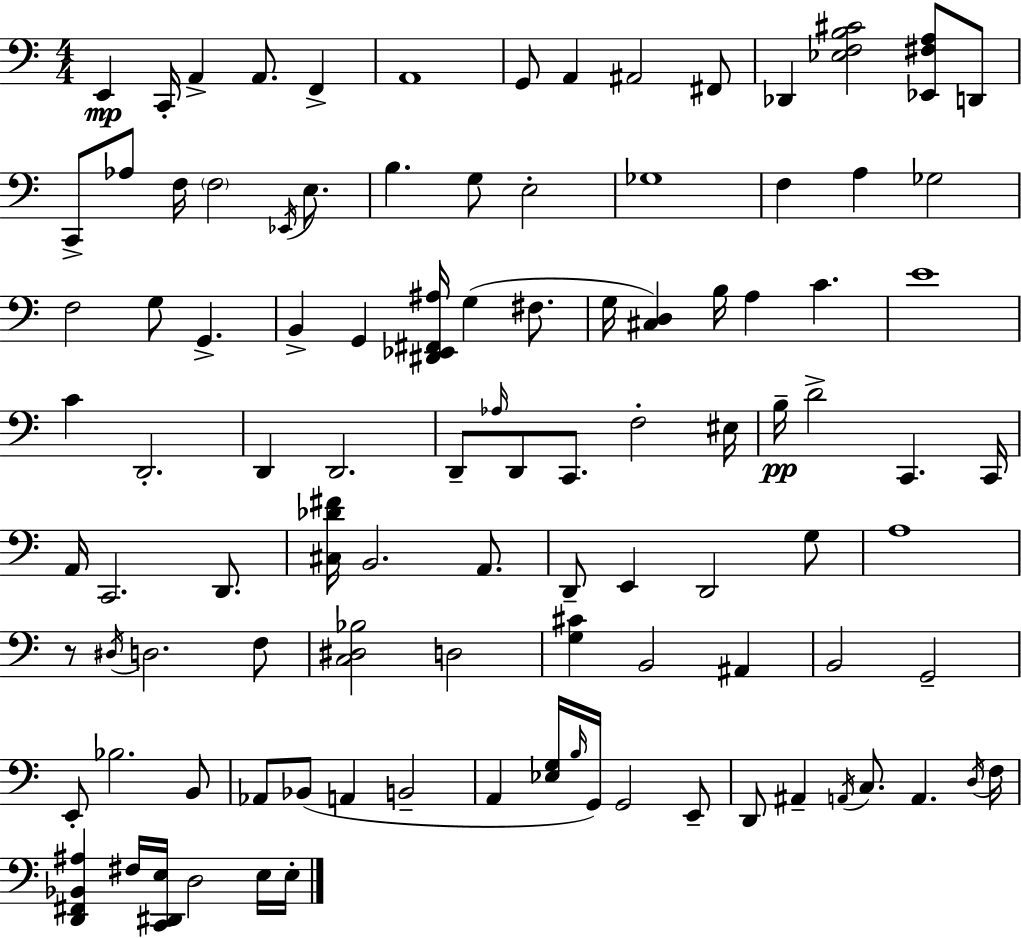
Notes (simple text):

E2/q C2/s A2/q A2/e. F2/q A2/w G2/e A2/q A#2/h F#2/e Db2/q [Eb3,F3,B3,C#4]/h [Eb2,F#3,A3]/e D2/e C2/e Ab3/e F3/s F3/h {Eb2/s} E3/e. B3/q. G3/e E3/h Gb3/w F3/q A3/q Gb3/h F3/h G3/e G2/q. B2/q G2/q [D#2,Eb2,F#2,A#3]/s G3/q F#3/e. G3/s [C#3,D3]/q B3/s A3/q C4/q. E4/w C4/q D2/h. D2/q D2/h. D2/e {Ab3/s} D2/e C2/e. F3/h E#3/s B3/s D4/h C2/q. C2/s A2/s C2/h. D2/e. [C#3,Db4,F#4]/s B2/h. A2/e. D2/e E2/q D2/h G3/e A3/w R/e {D#3/s} D3/h. F3/e [C3,D#3,Bb3]/h D3/h [G3,C#4]/q B2/h A#2/q B2/h G2/h E2/e Bb3/h. B2/e Ab2/e Bb2/e A2/q B2/h A2/q [Eb3,G3]/s {B3/s} G2/s G2/h E2/e D2/e A#2/q {A2/s} C3/e. A2/q. {D3/s} F3/s [D2,F#2,Bb2,A#3]/q F#3/s [C2,D#2,E3]/s D3/h E3/s E3/s